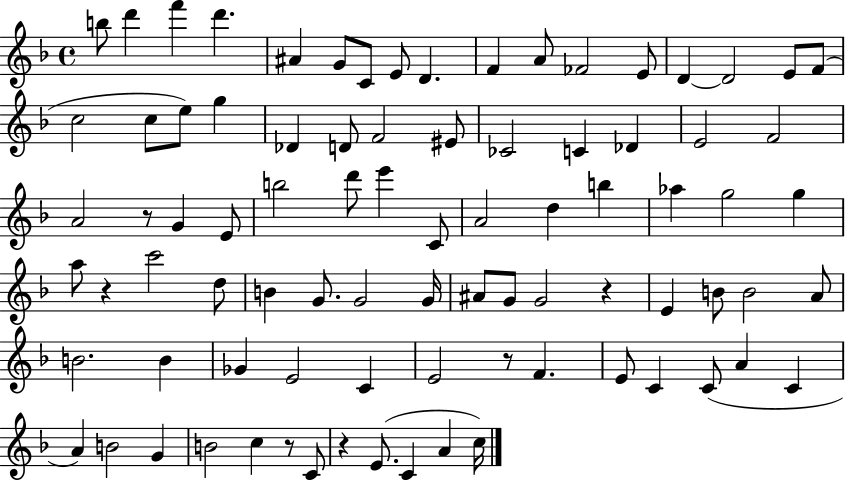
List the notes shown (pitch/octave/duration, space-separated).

B5/e D6/q F6/q D6/q. A#4/q G4/e C4/e E4/e D4/q. F4/q A4/e Fb4/h E4/e D4/q D4/h E4/e F4/e C5/h C5/e E5/e G5/q Db4/q D4/e F4/h E#4/e Cb4/h C4/q Db4/q E4/h F4/h A4/h R/e G4/q E4/e B5/h D6/e E6/q C4/e A4/h D5/q B5/q Ab5/q G5/h G5/q A5/e R/q C6/h D5/e B4/q G4/e. G4/h G4/s A#4/e G4/e G4/h R/q E4/q B4/e B4/h A4/e B4/h. B4/q Gb4/q E4/h C4/q E4/h R/e F4/q. E4/e C4/q C4/e A4/q C4/q A4/q B4/h G4/q B4/h C5/q R/e C4/e R/q E4/e. C4/q A4/q C5/s